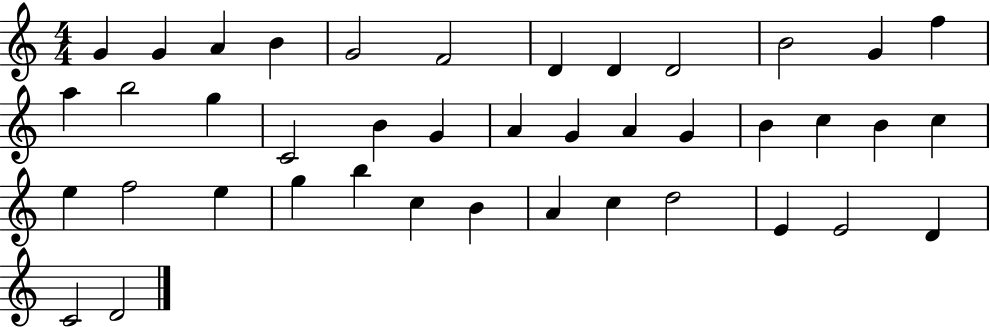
X:1
T:
M:4/4
L:1/8
K:C
G2 G2 A2 B2 | G4 F4 | D2 D2 D4 | B4 G2 f2 |
a2 b4 g2 | C4 B2 G2 | A2 G2 A2 G2 | B2 c2 B2 c2 |
e2 f4 e2 | g2 b2 c2 B2 | A2 c2 d4 | E2 E4 D2 |
C4 D4 |]